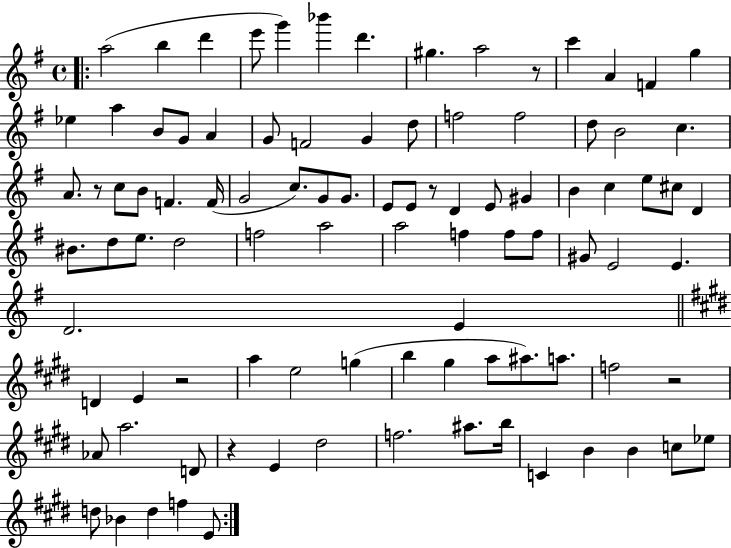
{
  \clef treble
  \time 4/4
  \defaultTimeSignature
  \key g \major
  \repeat volta 2 { \bar ".|:" a''2( b''4 d'''4 | e'''8 g'''4) bes'''4 d'''4. | gis''4. a''2 r8 | c'''4 a'4 f'4 g''4 | \break ees''4 a''4 b'8 g'8 a'4 | g'8 f'2 g'4 d''8 | f''2 f''2 | d''8 b'2 c''4. | \break a'8. r8 c''8 b'8 f'4. f'16( | g'2 c''8.) g'8 g'8. | e'8 e'8 r8 d'4 e'8 gis'4 | b'4 c''4 e''8 cis''8 d'4 | \break bis'8. d''8 e''8. d''2 | f''2 a''2 | a''2 f''4 f''8 f''8 | gis'8 e'2 e'4. | \break d'2. e'4 | \bar "||" \break \key e \major d'4 e'4 r2 | a''4 e''2 g''4( | b''4 gis''4 a''8 ais''8.) a''8. | f''2 r2 | \break aes'8 a''2. d'8 | r4 e'4 dis''2 | f''2. ais''8. b''16 | c'4 b'4 b'4 c''8 ees''8 | \break d''8 bes'4 d''4 f''4 e'8 | }
}